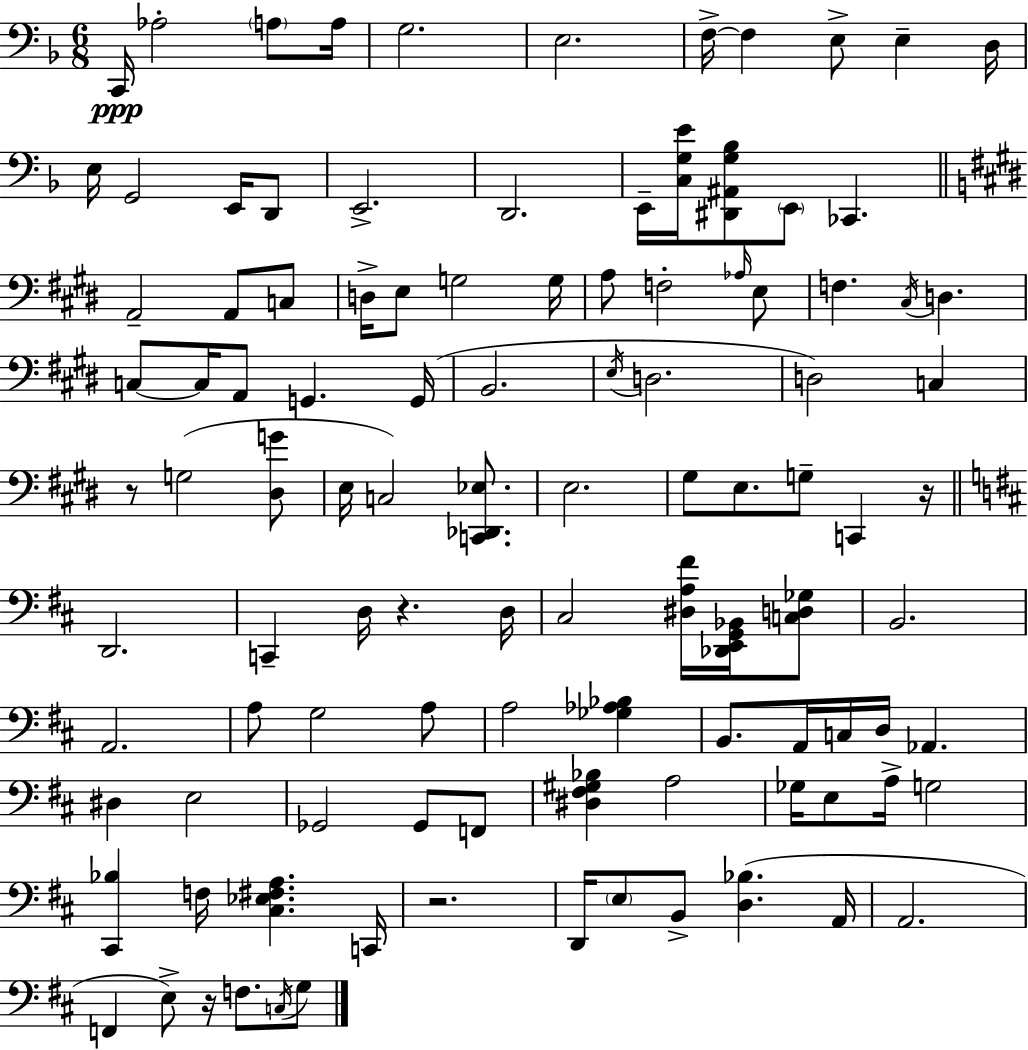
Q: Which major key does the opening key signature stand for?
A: F major